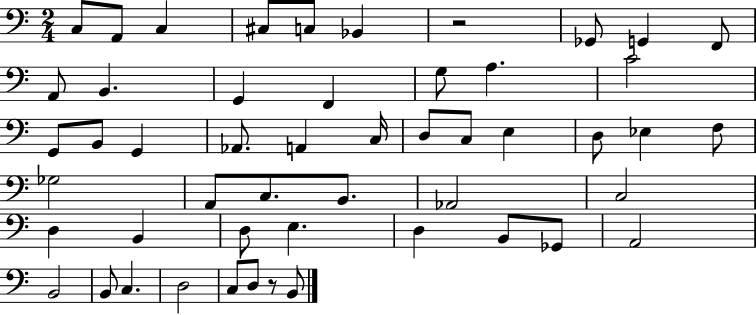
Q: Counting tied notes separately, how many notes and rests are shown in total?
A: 51